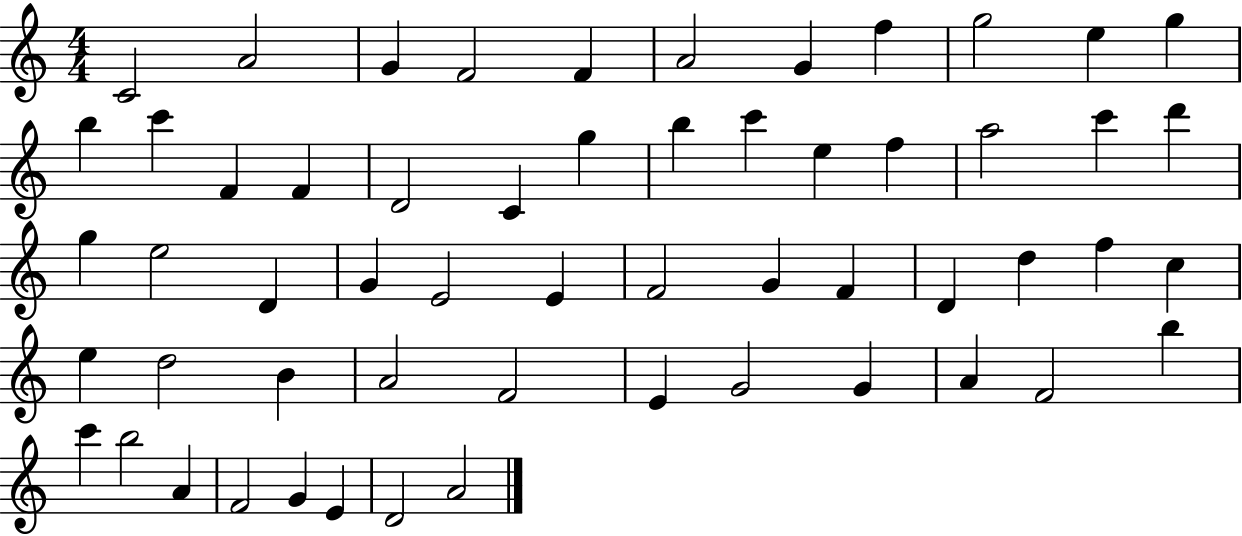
X:1
T:
M:4/4
L:1/8
K:C
C4 A4 | G2 F4 F2 | A4 G2 f2 | g4 e2 g2 |
b2 c'2 F2 F2 | D4 C2 g2 | b2 c'2 e2 f2 | a4 c'2 d'2 |
g2 e4 D2 | G2 E4 E2 | F4 G2 F2 | D2 d2 f2 c2 |
e2 d4 B2 | A4 F4 | E2 G4 G2 | A2 F4 b2 |
c'2 b4 A2 | F4 G2 E2 | D4 A4 |]